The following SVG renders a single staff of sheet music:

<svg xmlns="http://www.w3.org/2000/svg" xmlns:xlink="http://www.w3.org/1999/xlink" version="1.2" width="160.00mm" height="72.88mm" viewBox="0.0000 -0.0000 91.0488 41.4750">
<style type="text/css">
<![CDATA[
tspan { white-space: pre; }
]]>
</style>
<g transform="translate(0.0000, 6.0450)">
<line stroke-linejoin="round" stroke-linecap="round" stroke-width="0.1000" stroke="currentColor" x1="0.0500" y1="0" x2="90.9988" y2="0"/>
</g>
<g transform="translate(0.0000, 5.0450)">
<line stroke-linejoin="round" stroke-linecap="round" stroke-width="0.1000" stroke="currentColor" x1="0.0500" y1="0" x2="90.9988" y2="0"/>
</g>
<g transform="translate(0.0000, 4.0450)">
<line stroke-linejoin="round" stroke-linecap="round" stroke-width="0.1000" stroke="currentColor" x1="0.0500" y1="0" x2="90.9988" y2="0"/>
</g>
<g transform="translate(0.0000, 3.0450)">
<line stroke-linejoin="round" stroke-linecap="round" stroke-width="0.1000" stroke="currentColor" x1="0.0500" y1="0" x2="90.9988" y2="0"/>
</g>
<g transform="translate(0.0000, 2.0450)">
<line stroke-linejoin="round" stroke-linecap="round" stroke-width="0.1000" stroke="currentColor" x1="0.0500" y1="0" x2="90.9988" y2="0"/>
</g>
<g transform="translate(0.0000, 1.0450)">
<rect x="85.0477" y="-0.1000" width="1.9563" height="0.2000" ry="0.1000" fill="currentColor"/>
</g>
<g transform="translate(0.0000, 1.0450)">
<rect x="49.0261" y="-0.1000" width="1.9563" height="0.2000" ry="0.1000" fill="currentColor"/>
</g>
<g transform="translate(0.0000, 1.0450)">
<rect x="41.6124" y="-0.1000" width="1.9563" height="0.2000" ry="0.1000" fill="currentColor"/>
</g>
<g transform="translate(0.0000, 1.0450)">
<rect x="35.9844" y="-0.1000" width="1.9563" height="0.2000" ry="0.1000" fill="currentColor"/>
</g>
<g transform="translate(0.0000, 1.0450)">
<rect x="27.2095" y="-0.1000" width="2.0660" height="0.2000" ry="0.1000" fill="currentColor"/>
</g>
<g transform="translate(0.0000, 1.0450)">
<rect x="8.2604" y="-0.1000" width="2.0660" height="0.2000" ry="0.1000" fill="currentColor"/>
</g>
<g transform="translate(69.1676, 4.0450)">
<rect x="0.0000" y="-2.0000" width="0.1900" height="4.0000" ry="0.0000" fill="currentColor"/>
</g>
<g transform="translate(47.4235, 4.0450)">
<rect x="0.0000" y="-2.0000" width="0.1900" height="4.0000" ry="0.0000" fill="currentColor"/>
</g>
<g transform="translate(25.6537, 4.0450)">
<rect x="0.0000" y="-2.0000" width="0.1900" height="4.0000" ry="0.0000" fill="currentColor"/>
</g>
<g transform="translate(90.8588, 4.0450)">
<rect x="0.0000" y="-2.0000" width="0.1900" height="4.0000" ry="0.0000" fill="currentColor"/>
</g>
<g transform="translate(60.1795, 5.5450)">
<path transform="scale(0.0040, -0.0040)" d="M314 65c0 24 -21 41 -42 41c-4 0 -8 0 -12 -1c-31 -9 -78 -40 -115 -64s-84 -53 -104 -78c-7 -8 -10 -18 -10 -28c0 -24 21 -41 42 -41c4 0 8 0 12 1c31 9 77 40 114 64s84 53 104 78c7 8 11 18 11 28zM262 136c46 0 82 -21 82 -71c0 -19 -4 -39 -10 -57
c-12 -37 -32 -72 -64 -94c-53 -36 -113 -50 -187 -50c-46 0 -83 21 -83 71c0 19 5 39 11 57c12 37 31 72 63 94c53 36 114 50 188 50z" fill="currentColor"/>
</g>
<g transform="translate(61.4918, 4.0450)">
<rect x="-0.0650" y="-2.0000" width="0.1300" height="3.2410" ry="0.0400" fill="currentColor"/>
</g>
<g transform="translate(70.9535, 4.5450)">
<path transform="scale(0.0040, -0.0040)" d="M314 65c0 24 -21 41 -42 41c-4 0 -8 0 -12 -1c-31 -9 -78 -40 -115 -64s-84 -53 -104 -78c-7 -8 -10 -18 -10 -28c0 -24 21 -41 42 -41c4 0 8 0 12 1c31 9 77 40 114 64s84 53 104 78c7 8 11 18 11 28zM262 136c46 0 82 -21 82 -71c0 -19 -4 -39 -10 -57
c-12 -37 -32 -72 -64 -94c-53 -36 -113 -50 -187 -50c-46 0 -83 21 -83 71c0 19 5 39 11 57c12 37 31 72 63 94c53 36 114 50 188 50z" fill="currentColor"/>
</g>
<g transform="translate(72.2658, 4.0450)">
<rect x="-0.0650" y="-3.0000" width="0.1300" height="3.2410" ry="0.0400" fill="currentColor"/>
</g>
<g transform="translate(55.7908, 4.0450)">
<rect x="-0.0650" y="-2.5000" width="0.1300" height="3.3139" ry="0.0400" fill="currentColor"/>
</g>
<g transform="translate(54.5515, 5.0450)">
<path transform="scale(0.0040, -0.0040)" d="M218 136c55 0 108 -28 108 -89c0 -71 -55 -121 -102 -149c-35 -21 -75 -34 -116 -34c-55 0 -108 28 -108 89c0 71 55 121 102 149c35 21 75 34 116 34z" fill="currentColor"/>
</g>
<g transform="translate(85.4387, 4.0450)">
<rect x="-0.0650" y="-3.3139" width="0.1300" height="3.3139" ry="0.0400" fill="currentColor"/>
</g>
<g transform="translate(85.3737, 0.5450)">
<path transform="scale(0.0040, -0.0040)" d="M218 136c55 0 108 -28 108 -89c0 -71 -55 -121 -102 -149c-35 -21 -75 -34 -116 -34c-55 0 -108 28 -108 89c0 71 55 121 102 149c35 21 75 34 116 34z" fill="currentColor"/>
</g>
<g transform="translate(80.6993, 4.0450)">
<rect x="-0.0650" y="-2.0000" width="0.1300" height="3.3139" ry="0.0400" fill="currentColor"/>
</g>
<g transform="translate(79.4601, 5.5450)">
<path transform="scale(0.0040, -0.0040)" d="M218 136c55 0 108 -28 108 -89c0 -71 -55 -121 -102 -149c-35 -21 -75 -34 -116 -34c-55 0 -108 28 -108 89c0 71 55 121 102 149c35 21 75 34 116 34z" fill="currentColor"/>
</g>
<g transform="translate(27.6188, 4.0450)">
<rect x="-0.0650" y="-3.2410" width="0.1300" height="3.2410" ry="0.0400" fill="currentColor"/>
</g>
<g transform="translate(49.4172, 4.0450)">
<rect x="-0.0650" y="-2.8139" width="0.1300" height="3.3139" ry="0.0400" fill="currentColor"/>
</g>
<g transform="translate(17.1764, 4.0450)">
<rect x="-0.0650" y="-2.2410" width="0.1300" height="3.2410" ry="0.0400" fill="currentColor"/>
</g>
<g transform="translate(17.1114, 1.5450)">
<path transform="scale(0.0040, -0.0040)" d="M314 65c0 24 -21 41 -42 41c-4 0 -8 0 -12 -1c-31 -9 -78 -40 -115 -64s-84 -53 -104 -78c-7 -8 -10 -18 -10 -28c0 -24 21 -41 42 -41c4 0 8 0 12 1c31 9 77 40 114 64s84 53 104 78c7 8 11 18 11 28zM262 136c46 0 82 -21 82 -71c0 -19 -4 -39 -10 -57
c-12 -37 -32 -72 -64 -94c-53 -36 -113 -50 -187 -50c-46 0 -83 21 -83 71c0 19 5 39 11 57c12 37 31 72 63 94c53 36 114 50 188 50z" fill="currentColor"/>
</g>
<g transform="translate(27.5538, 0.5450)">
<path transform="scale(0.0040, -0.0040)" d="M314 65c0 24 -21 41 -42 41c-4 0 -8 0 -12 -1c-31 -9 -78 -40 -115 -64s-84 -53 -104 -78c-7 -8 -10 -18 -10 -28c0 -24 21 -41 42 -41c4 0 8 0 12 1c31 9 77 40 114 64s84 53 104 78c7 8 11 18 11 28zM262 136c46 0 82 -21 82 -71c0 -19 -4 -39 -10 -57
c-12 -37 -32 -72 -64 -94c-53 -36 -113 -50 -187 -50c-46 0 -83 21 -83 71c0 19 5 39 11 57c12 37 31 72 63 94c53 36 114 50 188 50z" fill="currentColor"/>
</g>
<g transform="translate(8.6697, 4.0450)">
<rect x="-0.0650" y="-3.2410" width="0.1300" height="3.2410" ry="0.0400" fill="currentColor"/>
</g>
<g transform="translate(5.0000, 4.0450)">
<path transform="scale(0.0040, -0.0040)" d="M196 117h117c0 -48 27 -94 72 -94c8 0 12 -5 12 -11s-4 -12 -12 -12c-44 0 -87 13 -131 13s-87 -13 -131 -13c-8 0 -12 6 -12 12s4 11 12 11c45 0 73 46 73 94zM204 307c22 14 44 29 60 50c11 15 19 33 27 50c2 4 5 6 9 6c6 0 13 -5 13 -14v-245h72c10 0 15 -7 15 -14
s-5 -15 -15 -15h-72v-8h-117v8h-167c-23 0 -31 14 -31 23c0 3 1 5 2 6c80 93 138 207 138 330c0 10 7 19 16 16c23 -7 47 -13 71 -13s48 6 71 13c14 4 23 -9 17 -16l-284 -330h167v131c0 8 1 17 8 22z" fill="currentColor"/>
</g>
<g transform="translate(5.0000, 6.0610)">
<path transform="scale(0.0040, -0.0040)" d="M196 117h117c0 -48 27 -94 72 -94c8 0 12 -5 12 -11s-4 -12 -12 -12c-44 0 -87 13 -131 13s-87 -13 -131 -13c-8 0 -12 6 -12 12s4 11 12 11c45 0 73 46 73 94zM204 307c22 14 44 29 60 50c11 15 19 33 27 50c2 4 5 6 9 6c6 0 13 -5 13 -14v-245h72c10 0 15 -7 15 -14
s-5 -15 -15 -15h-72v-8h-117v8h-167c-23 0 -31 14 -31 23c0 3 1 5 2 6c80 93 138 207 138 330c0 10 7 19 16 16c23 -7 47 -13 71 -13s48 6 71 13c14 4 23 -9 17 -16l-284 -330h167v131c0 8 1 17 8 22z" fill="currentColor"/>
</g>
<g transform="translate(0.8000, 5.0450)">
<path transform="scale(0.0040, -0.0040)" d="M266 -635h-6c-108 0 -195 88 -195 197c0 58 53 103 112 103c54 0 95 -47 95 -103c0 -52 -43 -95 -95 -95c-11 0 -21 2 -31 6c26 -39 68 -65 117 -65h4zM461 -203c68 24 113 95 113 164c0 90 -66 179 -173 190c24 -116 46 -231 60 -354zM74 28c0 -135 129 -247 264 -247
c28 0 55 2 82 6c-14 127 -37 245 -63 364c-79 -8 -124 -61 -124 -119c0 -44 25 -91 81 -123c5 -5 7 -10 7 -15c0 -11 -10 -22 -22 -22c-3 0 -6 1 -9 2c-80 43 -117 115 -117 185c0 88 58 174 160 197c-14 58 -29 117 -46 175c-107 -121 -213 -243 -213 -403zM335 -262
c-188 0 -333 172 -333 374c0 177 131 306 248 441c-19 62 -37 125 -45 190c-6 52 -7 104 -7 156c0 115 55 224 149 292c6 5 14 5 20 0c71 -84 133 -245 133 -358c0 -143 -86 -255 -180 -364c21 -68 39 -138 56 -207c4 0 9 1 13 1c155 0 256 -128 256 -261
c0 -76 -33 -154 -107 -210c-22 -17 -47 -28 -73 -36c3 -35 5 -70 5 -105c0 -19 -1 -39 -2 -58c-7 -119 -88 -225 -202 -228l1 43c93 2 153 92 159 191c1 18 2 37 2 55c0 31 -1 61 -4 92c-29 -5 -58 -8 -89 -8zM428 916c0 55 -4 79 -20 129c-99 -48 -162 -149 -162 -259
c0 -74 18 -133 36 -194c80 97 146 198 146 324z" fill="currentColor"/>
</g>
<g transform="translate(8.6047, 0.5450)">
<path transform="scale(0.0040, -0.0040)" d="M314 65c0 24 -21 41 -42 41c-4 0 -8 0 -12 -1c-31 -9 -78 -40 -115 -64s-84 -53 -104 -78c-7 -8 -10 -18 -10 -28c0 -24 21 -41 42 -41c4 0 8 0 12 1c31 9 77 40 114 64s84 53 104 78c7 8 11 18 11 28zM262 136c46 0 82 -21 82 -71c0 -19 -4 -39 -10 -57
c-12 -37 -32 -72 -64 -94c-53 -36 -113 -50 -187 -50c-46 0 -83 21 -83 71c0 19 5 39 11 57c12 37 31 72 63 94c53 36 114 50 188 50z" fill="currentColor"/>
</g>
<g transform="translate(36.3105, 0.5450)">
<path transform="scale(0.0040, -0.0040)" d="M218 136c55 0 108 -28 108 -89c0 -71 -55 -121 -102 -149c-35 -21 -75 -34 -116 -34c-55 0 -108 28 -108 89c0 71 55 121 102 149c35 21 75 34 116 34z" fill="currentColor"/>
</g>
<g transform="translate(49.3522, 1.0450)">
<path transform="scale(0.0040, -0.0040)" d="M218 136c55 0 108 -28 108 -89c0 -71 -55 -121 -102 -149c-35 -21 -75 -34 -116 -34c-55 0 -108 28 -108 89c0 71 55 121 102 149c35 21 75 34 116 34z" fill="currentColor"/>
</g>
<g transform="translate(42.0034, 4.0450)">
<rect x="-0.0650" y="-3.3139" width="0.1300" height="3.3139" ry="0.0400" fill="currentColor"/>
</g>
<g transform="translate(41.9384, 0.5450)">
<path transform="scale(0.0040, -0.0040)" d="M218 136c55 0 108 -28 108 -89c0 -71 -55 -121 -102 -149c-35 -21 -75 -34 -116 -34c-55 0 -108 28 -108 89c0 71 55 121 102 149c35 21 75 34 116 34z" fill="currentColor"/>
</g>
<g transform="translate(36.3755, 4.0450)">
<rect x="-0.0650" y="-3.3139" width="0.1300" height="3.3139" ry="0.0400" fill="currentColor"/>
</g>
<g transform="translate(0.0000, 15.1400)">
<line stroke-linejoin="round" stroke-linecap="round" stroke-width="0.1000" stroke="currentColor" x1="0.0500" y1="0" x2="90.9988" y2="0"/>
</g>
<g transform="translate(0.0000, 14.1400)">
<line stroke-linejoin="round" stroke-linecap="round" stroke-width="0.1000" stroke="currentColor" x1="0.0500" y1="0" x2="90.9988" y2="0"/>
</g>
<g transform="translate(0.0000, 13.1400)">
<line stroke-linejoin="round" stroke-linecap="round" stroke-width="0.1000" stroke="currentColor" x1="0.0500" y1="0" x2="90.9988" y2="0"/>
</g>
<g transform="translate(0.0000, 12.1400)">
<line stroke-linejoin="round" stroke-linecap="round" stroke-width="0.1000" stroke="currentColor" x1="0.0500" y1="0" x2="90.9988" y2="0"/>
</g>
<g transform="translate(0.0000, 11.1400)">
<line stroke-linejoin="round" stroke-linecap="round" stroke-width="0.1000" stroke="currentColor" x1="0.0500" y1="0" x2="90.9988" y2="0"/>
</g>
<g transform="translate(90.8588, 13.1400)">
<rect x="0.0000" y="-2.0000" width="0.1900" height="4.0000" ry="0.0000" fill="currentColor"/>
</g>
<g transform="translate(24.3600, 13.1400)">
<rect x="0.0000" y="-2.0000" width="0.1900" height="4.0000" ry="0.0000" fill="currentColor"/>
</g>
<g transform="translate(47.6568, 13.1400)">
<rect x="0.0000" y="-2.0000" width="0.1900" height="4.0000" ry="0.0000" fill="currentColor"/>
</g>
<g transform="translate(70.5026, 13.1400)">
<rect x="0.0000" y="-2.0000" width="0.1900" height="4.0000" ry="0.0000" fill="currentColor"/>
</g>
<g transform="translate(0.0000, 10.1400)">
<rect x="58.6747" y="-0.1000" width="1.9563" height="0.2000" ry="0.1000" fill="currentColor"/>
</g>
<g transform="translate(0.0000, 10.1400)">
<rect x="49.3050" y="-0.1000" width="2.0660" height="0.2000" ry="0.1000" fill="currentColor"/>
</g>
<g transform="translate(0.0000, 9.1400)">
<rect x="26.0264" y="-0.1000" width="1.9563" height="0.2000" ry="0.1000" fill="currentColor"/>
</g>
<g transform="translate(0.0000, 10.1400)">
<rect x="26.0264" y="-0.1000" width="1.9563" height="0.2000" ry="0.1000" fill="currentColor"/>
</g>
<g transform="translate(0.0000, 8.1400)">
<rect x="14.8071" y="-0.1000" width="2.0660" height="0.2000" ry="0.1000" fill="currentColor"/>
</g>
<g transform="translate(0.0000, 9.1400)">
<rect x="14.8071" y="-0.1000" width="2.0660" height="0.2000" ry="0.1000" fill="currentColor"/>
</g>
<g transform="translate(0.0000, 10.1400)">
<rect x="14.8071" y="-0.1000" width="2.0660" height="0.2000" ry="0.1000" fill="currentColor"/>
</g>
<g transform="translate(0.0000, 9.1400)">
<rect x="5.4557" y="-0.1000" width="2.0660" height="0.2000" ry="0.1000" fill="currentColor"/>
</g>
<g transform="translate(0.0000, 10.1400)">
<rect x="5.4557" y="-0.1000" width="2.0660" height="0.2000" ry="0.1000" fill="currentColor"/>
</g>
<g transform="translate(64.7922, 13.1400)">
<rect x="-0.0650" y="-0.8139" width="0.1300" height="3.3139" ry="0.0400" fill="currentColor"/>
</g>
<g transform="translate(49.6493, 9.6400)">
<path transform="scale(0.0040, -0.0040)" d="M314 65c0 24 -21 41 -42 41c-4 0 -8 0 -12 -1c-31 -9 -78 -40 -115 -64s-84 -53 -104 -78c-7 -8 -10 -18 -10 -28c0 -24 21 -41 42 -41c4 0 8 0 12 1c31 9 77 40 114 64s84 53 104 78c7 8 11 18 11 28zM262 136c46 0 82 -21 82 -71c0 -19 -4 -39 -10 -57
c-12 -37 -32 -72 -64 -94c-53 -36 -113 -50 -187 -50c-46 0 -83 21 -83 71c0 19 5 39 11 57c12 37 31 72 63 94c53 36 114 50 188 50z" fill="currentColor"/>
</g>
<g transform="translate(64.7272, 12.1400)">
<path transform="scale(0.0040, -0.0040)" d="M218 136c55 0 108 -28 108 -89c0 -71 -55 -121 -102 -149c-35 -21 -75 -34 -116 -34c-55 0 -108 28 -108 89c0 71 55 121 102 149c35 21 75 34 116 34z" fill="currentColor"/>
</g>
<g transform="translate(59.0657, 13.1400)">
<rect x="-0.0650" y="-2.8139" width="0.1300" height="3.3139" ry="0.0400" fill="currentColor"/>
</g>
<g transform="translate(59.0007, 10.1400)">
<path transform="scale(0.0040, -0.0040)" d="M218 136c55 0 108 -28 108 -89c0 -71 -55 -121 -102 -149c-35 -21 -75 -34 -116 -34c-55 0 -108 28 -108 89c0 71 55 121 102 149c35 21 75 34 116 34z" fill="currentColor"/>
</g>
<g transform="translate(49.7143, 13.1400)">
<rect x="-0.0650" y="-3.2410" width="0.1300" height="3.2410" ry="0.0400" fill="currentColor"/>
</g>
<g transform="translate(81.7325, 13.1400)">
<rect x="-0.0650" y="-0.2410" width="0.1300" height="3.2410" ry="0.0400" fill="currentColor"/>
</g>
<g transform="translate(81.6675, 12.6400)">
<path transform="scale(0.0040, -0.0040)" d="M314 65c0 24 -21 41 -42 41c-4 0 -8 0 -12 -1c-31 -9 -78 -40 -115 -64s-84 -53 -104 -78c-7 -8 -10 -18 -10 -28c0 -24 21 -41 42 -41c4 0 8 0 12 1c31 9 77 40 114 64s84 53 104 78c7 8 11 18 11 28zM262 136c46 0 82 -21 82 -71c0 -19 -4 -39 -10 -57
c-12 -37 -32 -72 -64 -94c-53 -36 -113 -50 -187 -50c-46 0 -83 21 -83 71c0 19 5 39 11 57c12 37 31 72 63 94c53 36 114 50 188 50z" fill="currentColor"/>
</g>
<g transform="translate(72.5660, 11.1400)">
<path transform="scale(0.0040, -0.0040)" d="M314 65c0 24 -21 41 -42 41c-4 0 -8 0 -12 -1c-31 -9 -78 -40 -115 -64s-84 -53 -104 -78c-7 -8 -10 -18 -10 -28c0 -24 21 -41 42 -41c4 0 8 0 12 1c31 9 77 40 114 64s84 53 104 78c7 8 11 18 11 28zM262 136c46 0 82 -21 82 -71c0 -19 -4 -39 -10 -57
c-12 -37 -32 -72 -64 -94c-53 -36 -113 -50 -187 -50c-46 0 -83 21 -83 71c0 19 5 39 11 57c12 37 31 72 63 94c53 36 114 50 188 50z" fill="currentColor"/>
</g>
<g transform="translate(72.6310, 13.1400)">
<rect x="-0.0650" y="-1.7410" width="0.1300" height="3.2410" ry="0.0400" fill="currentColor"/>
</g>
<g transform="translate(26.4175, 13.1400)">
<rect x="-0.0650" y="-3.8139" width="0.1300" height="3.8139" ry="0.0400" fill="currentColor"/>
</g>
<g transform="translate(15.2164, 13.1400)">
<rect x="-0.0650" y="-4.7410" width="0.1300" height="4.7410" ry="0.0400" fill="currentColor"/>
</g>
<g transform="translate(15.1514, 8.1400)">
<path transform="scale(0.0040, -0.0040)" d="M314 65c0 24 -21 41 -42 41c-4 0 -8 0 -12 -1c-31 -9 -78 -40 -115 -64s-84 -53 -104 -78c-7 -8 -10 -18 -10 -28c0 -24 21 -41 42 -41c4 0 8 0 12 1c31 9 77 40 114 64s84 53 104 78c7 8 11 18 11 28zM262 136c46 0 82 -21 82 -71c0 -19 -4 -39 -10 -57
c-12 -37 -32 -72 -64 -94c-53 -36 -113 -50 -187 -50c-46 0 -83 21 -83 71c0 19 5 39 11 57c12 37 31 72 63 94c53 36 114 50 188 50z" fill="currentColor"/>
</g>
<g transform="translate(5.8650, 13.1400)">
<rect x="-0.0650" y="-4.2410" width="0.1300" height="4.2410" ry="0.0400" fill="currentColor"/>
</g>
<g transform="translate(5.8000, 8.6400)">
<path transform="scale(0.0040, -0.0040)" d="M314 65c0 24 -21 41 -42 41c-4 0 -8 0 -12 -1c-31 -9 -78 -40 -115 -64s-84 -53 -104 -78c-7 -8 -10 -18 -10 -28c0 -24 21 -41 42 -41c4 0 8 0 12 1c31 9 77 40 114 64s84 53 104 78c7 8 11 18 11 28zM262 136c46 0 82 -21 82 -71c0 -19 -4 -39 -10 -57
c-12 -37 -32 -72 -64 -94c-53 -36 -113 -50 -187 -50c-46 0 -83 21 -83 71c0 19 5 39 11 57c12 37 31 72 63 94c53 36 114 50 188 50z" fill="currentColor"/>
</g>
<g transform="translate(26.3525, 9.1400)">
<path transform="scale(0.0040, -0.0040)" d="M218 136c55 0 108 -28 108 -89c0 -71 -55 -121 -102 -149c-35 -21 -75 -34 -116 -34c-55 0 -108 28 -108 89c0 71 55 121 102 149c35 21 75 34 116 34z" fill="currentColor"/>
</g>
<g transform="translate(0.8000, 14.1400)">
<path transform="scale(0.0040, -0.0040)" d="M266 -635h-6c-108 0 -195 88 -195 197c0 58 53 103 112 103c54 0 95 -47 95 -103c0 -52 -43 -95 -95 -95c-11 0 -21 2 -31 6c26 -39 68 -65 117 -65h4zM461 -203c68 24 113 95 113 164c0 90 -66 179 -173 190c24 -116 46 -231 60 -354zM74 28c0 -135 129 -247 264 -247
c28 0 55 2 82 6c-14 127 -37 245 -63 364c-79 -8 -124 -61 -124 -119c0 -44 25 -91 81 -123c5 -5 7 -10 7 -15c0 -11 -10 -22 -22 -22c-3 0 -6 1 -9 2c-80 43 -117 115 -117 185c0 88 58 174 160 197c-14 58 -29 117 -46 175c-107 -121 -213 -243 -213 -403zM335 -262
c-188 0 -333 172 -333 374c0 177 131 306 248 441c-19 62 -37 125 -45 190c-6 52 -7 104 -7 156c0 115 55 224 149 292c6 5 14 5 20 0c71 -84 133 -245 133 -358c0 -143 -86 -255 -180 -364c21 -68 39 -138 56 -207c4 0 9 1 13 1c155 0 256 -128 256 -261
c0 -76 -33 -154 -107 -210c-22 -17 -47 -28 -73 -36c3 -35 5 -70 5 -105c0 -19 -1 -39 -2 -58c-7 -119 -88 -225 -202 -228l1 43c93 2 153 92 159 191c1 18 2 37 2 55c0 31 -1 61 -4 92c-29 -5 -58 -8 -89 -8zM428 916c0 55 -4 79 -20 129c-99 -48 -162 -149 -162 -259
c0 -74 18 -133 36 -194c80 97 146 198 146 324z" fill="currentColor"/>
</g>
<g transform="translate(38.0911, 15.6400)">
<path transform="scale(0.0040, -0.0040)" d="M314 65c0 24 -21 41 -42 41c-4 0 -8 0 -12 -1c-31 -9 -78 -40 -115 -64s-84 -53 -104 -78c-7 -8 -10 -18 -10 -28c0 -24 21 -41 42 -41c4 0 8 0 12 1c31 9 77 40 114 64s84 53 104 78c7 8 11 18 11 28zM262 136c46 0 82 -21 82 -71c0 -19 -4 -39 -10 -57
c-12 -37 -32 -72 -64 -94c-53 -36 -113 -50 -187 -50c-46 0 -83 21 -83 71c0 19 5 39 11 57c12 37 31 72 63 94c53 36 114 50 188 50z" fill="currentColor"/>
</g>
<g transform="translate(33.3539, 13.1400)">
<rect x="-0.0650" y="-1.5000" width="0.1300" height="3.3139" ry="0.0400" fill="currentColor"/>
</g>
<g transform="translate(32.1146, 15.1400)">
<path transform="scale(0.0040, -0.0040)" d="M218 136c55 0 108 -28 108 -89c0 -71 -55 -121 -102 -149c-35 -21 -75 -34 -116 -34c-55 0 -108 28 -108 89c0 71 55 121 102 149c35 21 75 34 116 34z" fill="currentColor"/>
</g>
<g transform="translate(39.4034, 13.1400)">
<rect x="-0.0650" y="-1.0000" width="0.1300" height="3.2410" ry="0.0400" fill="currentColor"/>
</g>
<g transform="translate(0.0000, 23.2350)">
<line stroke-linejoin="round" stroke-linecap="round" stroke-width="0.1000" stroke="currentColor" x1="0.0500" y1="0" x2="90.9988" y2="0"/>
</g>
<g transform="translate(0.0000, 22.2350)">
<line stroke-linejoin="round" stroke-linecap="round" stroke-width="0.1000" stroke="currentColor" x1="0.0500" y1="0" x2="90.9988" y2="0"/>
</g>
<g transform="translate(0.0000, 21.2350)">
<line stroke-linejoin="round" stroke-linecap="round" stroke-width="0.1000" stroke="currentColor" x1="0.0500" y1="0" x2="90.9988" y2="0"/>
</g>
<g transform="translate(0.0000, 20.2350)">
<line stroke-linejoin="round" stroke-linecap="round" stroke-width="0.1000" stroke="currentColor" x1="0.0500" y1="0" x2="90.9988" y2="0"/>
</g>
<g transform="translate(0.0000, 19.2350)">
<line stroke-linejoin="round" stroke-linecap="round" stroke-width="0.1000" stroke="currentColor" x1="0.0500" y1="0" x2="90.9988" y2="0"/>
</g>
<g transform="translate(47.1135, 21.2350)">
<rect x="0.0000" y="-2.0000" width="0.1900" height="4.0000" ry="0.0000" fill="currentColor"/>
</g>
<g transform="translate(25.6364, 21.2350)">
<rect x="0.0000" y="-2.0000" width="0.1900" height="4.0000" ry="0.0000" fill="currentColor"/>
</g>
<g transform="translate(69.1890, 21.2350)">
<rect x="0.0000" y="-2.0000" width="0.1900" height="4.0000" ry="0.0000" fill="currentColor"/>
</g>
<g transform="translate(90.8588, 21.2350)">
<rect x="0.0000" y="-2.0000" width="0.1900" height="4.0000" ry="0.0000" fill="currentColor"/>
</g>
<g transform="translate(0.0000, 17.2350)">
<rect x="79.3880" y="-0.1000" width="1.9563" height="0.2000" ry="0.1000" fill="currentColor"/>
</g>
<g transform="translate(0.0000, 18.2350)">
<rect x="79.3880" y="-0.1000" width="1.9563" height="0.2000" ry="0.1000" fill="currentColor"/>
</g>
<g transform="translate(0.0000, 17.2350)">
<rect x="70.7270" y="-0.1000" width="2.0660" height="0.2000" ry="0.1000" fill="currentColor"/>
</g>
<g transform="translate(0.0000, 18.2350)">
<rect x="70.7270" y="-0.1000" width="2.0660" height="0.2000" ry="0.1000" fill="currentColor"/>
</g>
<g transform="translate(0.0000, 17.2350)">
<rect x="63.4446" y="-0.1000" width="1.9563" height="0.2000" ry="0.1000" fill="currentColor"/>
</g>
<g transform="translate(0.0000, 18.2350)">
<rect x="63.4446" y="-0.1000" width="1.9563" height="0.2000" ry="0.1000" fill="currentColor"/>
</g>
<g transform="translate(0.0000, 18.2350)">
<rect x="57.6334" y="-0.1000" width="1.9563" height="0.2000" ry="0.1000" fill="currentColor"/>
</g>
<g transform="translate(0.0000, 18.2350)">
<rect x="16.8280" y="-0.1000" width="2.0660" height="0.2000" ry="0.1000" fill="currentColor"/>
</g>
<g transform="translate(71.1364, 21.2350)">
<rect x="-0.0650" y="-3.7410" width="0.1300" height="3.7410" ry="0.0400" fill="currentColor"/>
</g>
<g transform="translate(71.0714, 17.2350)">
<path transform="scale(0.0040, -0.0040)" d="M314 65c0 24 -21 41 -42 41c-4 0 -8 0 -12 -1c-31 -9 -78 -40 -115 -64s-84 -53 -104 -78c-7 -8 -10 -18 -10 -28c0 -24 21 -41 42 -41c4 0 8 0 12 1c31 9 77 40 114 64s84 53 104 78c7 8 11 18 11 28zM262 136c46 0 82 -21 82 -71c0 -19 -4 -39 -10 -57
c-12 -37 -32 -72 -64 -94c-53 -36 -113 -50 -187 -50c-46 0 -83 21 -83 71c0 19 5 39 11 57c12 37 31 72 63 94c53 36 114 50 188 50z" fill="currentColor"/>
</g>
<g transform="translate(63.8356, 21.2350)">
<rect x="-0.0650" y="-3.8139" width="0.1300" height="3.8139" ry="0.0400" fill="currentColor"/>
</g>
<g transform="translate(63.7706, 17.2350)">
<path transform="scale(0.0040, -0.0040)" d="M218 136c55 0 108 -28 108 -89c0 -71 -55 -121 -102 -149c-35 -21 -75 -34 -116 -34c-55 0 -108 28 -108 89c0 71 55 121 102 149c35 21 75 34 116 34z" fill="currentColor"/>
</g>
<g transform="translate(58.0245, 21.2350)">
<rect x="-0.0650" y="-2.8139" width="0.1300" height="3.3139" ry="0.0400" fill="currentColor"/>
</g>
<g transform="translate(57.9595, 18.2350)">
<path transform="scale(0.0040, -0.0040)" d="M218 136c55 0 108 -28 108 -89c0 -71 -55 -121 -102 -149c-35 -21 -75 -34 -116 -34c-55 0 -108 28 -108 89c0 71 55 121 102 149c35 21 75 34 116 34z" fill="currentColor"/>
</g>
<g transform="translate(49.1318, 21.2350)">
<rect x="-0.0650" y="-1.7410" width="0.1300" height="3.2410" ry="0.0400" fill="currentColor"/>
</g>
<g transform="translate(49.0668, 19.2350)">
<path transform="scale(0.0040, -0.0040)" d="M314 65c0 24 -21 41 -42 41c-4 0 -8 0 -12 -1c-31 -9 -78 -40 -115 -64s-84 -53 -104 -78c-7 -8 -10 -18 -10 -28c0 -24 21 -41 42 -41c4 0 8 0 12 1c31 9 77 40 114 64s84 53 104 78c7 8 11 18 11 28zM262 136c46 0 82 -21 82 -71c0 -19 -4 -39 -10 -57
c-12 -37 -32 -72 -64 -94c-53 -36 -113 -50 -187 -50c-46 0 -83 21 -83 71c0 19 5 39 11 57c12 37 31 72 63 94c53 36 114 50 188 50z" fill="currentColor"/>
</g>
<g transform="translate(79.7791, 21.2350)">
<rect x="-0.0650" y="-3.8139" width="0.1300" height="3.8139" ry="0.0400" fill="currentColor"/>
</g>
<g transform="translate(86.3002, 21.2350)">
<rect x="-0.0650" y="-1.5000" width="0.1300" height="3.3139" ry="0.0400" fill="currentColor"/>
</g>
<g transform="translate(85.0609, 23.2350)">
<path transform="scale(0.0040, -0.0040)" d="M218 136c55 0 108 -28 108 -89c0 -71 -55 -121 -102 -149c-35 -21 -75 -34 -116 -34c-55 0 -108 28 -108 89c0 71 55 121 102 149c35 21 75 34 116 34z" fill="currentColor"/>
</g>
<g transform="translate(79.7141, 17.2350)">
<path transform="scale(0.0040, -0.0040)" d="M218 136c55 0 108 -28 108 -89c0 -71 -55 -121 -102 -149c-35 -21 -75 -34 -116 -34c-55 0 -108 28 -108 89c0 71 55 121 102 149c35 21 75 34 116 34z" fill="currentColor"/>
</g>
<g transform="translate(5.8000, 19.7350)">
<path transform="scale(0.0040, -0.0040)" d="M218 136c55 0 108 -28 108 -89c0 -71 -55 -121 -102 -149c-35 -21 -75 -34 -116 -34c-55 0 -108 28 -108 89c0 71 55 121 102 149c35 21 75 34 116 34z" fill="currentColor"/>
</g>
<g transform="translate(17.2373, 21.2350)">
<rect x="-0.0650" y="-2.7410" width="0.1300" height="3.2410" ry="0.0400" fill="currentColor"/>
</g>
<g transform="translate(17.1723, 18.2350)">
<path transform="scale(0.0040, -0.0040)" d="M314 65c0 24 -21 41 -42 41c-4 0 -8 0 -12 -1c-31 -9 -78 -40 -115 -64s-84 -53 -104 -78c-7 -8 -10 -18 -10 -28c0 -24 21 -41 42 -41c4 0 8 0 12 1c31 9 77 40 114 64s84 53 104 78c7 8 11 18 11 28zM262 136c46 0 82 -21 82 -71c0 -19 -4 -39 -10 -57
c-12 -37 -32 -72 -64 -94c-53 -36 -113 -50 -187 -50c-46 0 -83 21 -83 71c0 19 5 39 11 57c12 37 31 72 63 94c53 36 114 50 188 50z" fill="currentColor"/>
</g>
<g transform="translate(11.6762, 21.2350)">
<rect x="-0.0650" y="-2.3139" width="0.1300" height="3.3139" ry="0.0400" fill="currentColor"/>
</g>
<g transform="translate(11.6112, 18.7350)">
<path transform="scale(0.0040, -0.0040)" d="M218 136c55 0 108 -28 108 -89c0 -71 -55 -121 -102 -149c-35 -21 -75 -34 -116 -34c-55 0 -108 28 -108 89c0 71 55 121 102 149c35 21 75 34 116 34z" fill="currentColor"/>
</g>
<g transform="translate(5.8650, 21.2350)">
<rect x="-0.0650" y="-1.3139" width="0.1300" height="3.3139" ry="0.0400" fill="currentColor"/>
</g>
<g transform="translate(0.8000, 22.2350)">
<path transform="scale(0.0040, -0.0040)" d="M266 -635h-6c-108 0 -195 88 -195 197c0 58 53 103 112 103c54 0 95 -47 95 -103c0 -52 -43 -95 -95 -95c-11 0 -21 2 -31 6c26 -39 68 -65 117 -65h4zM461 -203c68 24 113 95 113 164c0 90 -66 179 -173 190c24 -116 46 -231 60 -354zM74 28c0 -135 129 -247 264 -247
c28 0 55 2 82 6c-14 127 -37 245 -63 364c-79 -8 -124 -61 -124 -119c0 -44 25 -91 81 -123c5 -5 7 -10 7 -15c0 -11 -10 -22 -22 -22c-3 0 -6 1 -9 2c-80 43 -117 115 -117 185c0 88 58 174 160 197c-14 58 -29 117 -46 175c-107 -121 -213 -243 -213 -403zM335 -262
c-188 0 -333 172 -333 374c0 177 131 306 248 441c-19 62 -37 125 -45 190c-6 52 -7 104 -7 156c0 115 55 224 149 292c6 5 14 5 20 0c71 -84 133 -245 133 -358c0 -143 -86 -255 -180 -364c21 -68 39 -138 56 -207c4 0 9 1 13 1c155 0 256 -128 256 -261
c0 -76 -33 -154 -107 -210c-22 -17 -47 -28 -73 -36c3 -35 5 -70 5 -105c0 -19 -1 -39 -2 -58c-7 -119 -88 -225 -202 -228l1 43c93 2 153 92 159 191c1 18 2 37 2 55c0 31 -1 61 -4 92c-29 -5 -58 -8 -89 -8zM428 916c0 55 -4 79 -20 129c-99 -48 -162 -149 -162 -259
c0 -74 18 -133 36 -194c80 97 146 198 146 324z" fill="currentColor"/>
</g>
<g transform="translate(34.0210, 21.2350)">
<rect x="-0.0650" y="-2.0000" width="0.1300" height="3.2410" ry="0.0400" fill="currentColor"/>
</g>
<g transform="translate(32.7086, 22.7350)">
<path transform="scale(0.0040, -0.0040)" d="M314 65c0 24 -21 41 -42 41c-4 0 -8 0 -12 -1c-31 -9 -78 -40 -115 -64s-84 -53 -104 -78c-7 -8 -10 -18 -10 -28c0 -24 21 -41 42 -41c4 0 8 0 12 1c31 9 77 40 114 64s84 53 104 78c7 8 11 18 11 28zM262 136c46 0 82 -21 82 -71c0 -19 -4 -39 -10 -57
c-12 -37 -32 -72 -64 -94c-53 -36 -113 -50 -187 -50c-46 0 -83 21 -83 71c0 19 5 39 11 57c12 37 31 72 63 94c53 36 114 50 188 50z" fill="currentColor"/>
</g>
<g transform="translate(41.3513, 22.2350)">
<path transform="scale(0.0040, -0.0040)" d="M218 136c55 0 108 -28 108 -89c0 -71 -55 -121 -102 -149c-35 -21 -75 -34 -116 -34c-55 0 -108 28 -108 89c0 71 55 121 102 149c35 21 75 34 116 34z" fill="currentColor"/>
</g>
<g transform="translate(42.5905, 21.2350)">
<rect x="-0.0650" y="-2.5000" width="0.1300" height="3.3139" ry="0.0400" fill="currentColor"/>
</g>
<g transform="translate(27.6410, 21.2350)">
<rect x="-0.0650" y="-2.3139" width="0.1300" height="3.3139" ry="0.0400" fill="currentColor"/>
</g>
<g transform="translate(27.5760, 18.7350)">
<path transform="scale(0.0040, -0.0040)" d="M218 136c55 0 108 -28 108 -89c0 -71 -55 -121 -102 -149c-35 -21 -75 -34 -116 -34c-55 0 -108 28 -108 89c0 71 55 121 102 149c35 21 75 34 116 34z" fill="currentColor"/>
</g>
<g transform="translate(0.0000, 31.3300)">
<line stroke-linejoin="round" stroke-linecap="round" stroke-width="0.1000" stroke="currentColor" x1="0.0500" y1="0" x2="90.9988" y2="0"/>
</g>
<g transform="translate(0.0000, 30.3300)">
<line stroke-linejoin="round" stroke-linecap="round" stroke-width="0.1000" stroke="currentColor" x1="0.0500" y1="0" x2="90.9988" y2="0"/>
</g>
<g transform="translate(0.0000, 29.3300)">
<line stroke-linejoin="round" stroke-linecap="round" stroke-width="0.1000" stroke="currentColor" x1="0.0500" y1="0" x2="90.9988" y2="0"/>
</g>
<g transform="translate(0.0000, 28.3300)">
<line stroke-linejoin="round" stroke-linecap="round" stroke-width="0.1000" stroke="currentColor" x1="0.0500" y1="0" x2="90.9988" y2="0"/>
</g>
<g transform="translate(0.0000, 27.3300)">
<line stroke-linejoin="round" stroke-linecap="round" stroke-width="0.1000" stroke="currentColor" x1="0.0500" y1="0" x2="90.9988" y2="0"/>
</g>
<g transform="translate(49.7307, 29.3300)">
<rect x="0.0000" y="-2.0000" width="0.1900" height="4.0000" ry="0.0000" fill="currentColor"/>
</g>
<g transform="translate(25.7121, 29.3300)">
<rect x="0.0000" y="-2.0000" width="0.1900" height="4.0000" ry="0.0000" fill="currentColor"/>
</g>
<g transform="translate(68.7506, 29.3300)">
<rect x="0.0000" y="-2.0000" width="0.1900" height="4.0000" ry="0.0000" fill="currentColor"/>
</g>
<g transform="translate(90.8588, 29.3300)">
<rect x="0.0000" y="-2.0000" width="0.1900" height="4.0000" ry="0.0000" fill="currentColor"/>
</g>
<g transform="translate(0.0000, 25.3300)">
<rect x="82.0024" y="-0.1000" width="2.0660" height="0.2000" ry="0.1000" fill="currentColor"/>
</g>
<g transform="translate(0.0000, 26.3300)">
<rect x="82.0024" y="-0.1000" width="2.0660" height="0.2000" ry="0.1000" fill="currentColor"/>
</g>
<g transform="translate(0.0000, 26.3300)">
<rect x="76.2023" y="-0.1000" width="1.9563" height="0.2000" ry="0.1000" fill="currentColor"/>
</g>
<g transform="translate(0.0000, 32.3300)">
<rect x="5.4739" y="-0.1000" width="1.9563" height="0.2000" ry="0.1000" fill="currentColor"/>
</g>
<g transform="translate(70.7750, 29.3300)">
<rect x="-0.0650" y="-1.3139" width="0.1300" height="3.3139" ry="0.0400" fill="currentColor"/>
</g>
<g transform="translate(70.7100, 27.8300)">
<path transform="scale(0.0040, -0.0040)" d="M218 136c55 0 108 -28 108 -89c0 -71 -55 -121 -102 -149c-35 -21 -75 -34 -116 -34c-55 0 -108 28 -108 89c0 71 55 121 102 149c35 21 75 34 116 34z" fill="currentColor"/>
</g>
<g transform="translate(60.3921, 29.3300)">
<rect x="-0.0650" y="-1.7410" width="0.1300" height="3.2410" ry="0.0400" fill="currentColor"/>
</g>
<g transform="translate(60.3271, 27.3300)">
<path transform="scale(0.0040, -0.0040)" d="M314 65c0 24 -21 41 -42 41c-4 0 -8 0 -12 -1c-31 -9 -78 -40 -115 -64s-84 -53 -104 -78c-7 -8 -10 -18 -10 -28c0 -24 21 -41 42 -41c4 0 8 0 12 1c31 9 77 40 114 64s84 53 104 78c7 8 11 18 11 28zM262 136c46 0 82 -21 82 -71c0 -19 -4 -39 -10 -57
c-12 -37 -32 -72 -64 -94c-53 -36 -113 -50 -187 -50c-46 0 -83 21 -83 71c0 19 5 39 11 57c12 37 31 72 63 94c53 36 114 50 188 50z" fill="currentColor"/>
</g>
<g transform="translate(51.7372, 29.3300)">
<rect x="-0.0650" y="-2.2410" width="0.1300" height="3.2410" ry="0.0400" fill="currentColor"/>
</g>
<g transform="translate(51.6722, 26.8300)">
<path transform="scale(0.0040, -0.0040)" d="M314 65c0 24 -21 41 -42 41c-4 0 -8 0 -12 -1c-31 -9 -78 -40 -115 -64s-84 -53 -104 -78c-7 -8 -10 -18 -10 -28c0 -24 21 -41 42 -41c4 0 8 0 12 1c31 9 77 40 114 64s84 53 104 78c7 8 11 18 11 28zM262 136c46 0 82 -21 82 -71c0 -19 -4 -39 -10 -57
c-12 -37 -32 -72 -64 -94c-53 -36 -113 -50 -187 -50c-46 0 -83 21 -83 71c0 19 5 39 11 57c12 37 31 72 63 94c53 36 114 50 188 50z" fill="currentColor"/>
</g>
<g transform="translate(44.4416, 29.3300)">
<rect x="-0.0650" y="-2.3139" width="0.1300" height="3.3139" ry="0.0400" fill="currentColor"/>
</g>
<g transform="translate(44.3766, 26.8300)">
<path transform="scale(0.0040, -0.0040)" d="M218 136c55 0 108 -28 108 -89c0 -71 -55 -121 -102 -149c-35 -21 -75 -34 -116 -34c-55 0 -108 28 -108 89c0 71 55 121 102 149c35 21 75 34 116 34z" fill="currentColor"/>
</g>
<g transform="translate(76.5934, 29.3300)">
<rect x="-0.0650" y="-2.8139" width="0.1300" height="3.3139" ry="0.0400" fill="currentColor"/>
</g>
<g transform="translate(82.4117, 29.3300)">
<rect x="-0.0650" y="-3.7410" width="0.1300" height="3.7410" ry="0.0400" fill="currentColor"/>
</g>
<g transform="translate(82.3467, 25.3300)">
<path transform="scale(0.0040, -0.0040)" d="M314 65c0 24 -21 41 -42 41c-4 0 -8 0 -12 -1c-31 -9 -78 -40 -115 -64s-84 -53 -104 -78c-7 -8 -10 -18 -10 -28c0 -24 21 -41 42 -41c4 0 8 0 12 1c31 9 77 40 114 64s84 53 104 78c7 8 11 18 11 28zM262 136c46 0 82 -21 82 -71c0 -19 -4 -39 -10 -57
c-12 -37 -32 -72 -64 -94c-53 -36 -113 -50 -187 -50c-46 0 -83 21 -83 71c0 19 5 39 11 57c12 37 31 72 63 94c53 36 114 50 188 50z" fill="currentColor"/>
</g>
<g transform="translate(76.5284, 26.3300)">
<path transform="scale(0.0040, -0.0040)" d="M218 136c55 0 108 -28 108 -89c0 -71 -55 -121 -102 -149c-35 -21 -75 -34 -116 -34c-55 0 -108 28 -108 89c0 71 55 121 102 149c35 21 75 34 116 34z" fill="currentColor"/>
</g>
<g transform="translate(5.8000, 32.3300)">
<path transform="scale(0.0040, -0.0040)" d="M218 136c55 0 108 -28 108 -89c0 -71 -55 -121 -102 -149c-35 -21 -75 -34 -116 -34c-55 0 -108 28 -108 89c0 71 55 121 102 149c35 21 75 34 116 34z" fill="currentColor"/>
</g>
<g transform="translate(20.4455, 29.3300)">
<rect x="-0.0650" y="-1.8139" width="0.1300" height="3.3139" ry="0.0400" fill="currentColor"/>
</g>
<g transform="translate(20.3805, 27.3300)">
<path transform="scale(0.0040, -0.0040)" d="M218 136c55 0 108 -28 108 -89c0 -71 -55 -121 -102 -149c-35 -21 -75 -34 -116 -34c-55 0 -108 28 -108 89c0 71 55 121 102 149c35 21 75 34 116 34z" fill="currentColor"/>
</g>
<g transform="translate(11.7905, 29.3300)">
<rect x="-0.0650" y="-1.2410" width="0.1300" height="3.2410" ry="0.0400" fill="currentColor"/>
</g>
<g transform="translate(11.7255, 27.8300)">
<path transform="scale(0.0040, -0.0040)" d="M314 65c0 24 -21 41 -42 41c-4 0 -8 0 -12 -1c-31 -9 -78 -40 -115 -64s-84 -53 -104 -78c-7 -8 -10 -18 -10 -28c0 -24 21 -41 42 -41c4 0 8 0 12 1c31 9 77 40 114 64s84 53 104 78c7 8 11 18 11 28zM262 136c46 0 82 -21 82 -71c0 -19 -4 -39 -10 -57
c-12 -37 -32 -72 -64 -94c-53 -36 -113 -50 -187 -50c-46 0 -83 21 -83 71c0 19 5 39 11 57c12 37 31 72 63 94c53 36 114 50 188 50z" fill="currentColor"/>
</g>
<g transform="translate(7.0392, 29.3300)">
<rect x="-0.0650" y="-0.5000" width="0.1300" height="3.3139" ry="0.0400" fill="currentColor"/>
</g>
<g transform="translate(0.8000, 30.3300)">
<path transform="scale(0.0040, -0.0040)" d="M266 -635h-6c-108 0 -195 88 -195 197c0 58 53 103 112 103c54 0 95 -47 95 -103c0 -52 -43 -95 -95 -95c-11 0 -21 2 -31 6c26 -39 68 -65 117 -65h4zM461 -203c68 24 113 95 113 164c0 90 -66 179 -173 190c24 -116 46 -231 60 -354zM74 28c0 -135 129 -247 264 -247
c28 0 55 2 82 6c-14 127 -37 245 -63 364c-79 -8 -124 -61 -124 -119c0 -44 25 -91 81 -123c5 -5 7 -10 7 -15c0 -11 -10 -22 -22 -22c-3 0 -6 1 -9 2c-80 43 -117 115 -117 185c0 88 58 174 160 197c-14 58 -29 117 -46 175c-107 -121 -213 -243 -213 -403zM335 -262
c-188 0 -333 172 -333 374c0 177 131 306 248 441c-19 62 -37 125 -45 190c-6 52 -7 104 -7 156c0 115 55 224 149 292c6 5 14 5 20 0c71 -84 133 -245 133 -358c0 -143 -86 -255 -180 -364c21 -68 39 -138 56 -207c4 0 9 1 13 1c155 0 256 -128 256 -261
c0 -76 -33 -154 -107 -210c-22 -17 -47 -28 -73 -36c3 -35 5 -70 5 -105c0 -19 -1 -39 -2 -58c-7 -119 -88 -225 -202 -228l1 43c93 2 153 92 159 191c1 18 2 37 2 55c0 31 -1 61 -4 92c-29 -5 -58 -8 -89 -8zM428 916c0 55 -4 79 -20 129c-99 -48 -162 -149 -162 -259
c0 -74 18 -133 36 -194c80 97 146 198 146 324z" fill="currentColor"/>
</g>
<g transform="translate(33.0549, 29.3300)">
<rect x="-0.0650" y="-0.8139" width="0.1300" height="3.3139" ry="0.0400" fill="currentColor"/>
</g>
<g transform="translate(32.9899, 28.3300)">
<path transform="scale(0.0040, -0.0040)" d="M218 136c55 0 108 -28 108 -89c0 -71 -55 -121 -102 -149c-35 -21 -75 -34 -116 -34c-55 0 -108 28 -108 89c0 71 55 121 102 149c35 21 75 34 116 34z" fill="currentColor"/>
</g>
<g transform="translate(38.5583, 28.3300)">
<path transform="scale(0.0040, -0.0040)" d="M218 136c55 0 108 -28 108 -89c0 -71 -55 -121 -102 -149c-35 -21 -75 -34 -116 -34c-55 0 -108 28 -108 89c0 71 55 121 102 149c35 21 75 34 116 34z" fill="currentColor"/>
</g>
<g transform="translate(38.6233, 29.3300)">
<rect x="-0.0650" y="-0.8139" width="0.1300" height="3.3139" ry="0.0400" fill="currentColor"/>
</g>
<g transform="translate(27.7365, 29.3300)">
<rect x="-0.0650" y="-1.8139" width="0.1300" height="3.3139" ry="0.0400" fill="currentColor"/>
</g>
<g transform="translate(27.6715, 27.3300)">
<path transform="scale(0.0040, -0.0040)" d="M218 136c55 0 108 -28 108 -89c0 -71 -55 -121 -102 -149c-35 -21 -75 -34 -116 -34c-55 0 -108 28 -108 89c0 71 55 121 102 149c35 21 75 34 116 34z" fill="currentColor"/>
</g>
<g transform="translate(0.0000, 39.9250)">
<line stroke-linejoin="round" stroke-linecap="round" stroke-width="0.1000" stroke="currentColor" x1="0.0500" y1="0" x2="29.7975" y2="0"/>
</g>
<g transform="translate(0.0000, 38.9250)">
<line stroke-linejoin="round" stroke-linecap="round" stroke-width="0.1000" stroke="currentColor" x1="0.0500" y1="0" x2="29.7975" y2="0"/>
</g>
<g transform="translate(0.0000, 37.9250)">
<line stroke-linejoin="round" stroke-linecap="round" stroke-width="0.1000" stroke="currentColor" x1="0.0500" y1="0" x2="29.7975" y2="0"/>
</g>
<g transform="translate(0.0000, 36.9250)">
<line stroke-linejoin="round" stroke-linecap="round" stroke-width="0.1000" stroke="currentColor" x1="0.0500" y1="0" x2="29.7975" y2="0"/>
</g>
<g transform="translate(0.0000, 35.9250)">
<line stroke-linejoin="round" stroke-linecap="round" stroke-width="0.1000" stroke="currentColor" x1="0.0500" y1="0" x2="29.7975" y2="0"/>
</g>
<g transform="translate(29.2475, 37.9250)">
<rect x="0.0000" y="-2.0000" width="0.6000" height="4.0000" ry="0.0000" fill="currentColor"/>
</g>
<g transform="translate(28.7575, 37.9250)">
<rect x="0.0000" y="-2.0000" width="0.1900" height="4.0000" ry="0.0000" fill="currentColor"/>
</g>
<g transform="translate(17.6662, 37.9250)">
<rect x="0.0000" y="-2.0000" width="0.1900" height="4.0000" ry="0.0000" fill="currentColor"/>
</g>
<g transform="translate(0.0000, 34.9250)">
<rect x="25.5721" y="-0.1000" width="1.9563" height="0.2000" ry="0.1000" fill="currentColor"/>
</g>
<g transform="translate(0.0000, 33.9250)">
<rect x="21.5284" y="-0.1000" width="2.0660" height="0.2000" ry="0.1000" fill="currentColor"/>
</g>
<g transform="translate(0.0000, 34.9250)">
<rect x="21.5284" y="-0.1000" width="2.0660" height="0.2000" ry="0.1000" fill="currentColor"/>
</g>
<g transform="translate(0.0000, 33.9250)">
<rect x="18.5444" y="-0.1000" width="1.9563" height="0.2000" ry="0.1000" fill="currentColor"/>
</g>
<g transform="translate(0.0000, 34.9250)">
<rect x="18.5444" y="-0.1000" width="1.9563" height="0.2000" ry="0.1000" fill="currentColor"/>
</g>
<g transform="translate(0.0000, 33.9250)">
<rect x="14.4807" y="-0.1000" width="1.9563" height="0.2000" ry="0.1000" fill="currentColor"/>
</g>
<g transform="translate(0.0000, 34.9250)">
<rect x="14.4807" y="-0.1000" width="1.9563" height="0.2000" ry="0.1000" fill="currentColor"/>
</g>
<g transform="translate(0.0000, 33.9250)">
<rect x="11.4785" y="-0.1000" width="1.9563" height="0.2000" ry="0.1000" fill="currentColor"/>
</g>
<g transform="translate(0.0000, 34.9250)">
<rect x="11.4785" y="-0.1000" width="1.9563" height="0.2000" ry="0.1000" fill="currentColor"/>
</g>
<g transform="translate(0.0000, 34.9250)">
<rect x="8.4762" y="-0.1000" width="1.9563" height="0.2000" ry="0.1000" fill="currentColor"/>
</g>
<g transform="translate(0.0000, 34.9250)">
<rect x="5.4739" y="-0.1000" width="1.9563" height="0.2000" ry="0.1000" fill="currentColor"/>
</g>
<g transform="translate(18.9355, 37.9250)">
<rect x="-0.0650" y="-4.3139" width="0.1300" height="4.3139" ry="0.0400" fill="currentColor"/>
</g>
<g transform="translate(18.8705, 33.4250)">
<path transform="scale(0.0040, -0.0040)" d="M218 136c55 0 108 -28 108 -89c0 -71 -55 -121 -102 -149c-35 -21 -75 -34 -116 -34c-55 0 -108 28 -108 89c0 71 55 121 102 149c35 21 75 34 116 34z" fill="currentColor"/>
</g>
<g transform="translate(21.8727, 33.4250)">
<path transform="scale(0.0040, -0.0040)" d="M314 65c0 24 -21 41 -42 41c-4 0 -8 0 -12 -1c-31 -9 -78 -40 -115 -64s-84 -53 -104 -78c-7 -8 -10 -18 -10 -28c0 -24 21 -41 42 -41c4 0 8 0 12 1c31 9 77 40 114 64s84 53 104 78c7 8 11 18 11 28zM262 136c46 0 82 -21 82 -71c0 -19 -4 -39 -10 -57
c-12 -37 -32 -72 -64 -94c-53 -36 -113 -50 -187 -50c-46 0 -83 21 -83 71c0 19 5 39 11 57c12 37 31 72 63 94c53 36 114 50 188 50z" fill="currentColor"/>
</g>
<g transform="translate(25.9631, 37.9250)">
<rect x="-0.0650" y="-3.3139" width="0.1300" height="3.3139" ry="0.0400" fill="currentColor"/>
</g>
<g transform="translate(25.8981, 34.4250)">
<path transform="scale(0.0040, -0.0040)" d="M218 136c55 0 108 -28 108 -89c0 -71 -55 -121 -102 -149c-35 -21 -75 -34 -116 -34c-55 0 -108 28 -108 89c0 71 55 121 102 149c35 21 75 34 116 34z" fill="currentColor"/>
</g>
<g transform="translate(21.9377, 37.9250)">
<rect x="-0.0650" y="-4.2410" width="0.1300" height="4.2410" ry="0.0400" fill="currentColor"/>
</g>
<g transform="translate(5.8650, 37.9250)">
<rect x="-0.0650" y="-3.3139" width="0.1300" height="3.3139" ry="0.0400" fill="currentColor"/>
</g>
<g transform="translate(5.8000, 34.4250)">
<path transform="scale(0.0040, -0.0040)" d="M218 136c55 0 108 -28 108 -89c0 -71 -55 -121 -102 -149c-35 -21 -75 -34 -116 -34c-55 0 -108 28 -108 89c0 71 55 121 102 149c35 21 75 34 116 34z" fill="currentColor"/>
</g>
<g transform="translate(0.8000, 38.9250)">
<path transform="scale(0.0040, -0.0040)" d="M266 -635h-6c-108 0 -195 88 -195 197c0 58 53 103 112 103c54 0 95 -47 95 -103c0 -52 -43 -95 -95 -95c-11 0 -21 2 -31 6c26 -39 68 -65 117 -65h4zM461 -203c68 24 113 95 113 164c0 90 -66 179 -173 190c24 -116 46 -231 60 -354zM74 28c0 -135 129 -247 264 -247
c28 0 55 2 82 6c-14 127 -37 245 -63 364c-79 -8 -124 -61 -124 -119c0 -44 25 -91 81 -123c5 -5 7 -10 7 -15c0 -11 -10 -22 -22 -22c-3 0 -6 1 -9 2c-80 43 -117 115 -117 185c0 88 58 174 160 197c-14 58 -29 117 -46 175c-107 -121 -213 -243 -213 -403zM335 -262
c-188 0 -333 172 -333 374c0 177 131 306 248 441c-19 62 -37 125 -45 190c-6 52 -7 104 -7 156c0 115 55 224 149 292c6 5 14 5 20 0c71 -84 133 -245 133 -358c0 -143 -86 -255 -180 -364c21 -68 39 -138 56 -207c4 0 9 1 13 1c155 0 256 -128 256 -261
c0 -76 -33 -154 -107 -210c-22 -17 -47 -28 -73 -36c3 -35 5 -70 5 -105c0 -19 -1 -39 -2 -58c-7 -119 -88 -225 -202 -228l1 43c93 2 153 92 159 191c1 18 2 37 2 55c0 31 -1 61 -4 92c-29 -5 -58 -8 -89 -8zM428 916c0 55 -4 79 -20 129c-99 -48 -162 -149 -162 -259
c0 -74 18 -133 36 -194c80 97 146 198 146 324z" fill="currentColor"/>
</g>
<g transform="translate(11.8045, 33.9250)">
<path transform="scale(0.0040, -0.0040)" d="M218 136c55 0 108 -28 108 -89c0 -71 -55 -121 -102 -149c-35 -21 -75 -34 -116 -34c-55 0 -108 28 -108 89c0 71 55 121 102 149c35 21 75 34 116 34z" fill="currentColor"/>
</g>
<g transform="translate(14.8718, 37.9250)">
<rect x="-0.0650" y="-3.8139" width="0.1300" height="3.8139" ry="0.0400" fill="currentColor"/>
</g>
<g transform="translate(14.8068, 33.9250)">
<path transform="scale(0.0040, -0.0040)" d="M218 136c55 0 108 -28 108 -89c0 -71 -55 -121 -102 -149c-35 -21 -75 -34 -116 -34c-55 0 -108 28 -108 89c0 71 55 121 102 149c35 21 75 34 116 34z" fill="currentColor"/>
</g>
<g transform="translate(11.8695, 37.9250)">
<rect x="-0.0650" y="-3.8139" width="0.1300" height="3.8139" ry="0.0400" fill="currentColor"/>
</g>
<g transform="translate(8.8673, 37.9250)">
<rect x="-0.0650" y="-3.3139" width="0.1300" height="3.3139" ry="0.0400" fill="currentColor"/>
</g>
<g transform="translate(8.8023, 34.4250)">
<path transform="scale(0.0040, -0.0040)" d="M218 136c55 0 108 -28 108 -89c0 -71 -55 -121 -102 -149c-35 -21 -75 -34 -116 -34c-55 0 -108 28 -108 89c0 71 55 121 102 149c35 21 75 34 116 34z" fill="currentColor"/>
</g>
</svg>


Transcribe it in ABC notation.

X:1
T:
M:4/4
L:1/8
K:C
b4 g4 | b4 b2 b2 | a2 G2 F4 | A4 F2 b2 |
d'4 e'4 | c'2 E2 D4 | b4 a2 d2 | f4 c4 |
e2 g2 a4 | g2 F4 G2 | f4 a2 c'2 | c'4 c'2 E2 |
C2 e4 f2 | f2 d2 d2 g2 | g4 f4 | e2 a2 c'4 |
b2 b2 c'2 c'2 | d'2 d'4 b2 |]